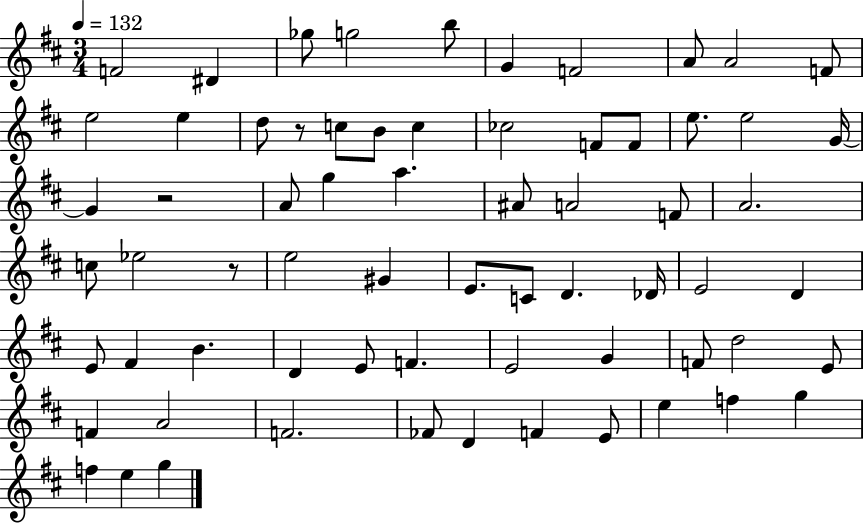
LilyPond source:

{
  \clef treble
  \numericTimeSignature
  \time 3/4
  \key d \major
  \tempo 4 = 132
  f'2 dis'4 | ges''8 g''2 b''8 | g'4 f'2 | a'8 a'2 f'8 | \break e''2 e''4 | d''8 r8 c''8 b'8 c''4 | ces''2 f'8 f'8 | e''8. e''2 g'16~ | \break g'4 r2 | a'8 g''4 a''4. | ais'8 a'2 f'8 | a'2. | \break c''8 ees''2 r8 | e''2 gis'4 | e'8. c'8 d'4. des'16 | e'2 d'4 | \break e'8 fis'4 b'4. | d'4 e'8 f'4. | e'2 g'4 | f'8 d''2 e'8 | \break f'4 a'2 | f'2. | fes'8 d'4 f'4 e'8 | e''4 f''4 g''4 | \break f''4 e''4 g''4 | \bar "|."
}